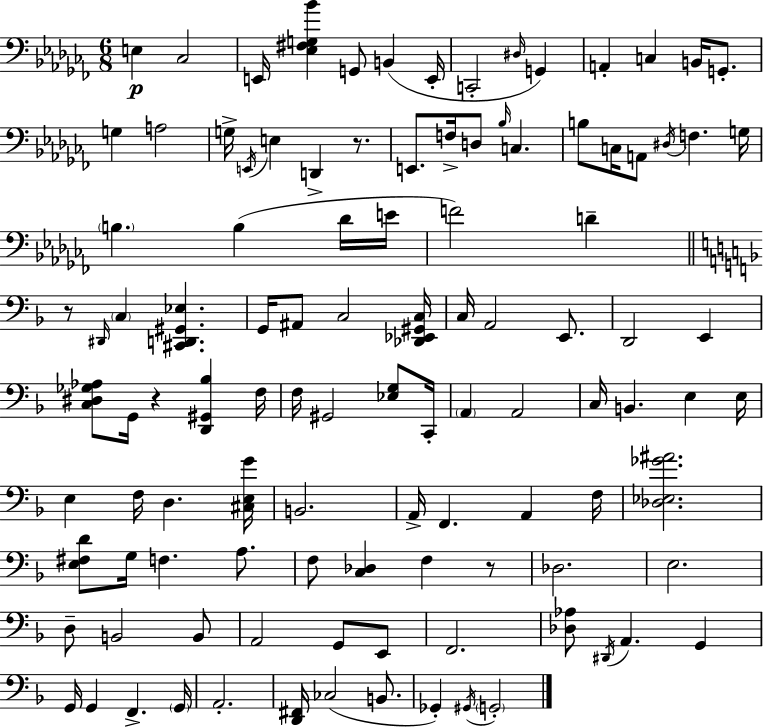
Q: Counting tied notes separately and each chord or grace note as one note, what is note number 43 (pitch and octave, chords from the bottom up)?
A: C3